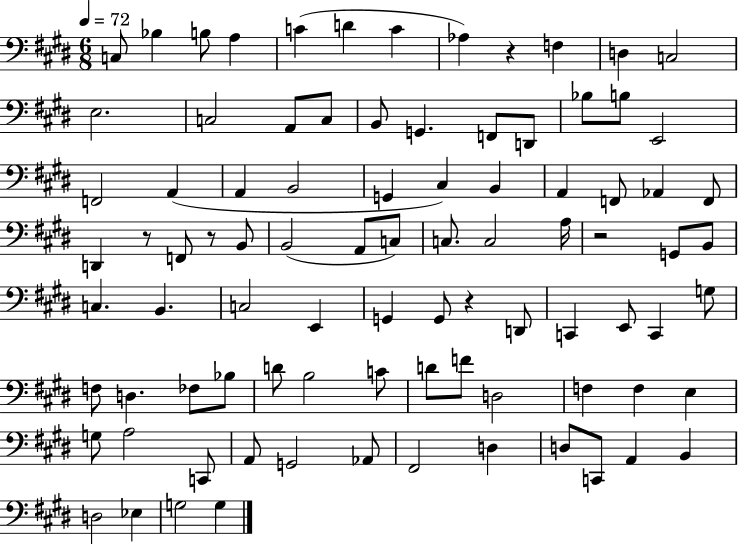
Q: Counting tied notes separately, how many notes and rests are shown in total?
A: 89